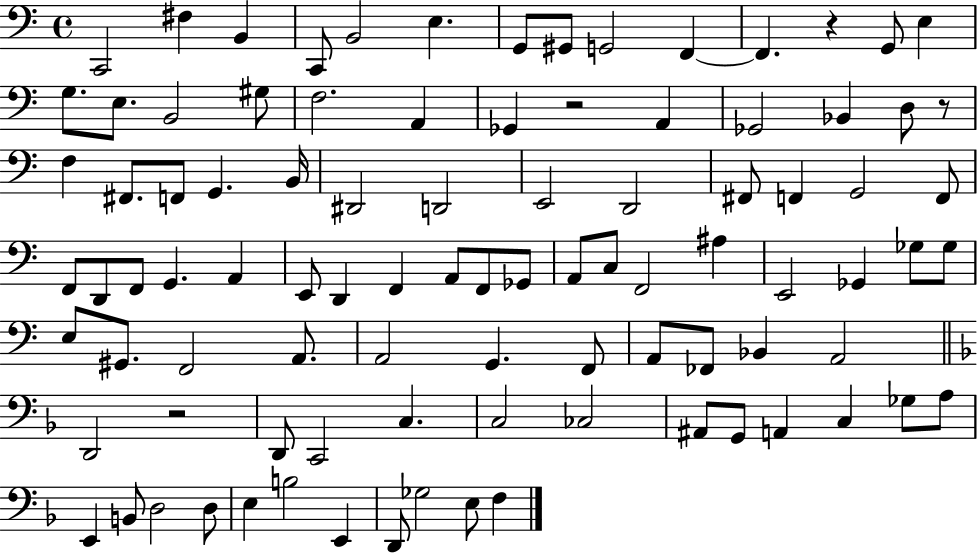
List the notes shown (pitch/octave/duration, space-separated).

C2/h F#3/q B2/q C2/e B2/h E3/q. G2/e G#2/e G2/h F2/q F2/q. R/q G2/e E3/q G3/e. E3/e. B2/h G#3/e F3/h. A2/q Gb2/q R/h A2/q Gb2/h Bb2/q D3/e R/e F3/q F#2/e. F2/e G2/q. B2/s D#2/h D2/h E2/h D2/h F#2/e F2/q G2/h F2/e F2/e D2/e F2/e G2/q. A2/q E2/e D2/q F2/q A2/e F2/e Gb2/e A2/e C3/e F2/h A#3/q E2/h Gb2/q Gb3/e Gb3/e E3/e G#2/e. F2/h A2/e. A2/h G2/q. F2/e A2/e Fb2/e Bb2/q A2/h D2/h R/h D2/e C2/h C3/q. C3/h Cb3/h A#2/e G2/e A2/q C3/q Gb3/e A3/e E2/q B2/e D3/h D3/e E3/q B3/h E2/q D2/e Gb3/h E3/e F3/q